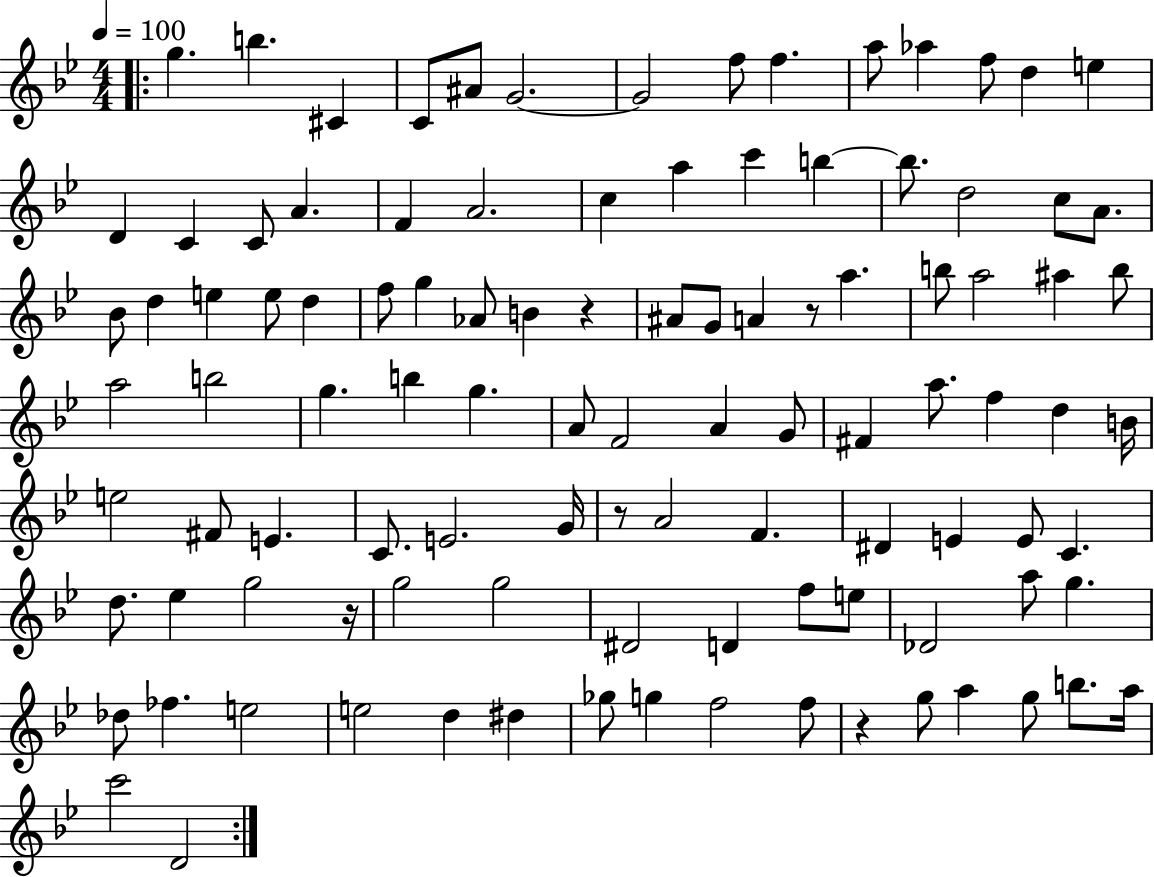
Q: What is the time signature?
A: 4/4